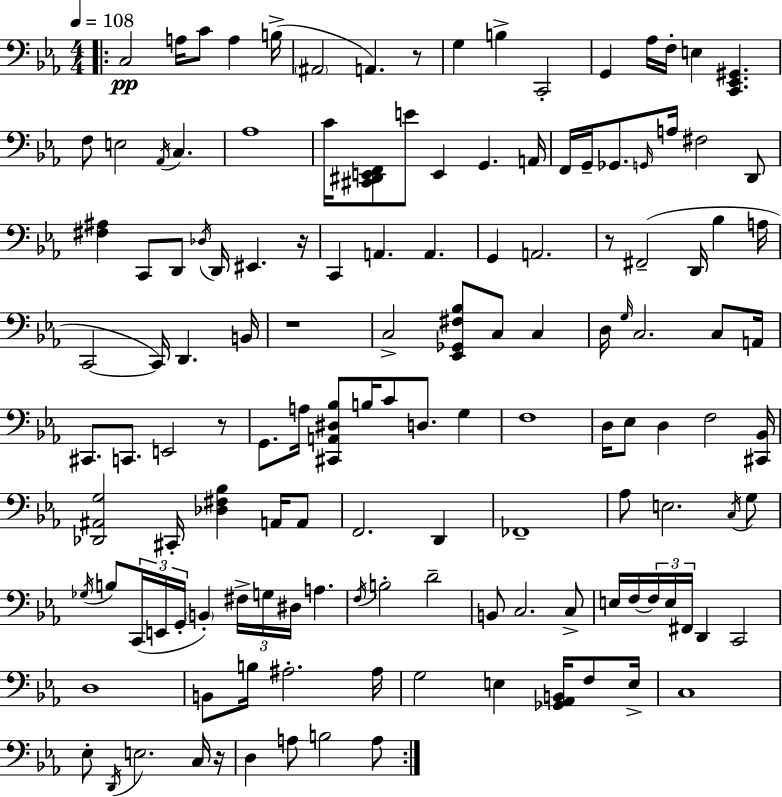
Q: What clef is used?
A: bass